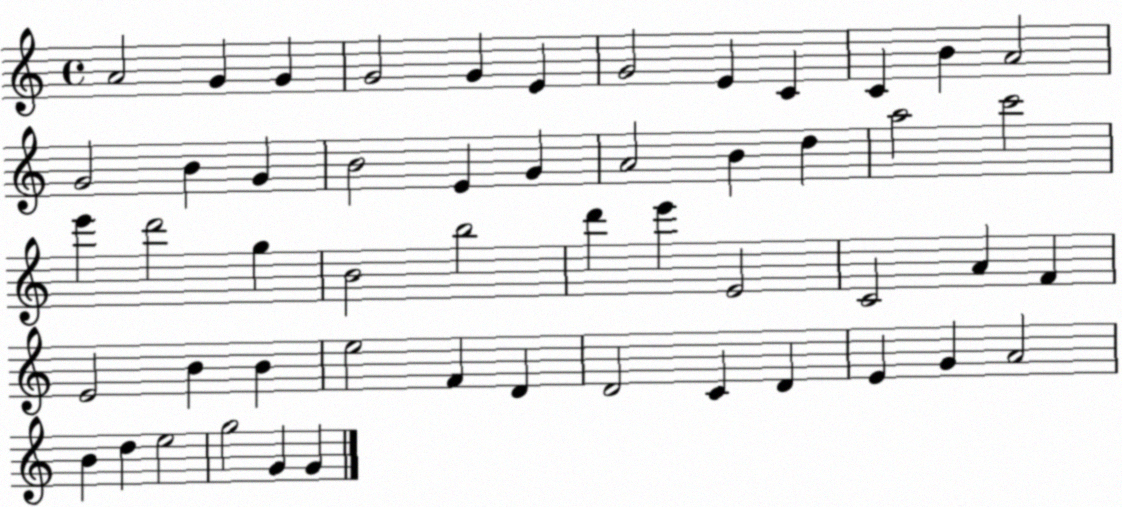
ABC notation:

X:1
T:
M:C
L:1/8
K:C
A4 G2 G2 | G4 G2 E2 | G4 E2 C2 | C2 B2 A4 |
G4 B2 G2 | B4 E2 G2 | A4 B2 d2 | a4 c'4 |
e'2 d'4 g2 | B4 b4 | d'2 e'2 E4 | C4 A2 F2 |
E4 B2 B2 | e4 F2 D2 | D4 C2 D2 | E2 G2 A4 |
B2 d2 e4 | g4 G2 G2 |]